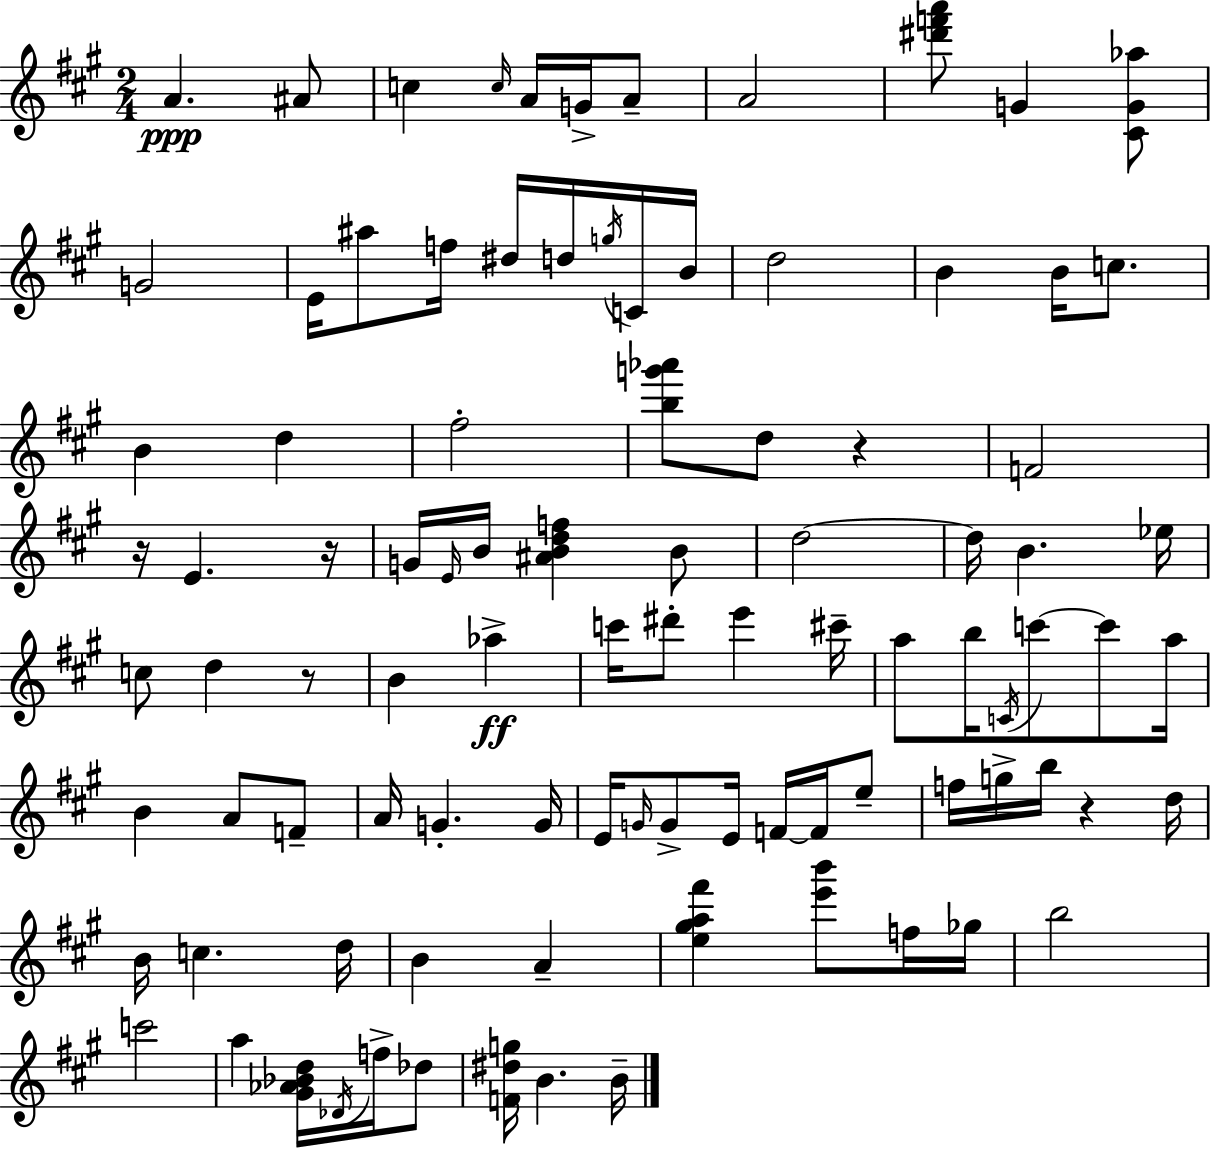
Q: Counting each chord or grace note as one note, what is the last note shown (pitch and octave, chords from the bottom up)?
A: B4